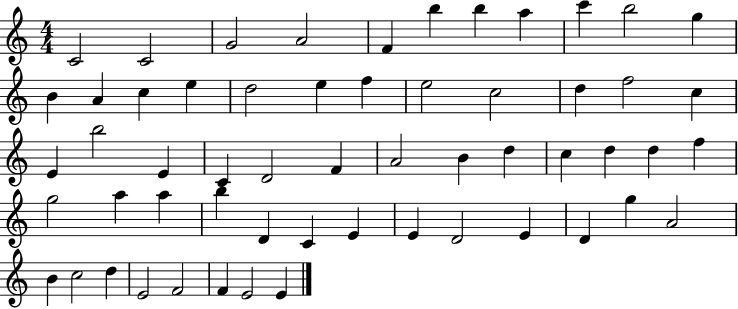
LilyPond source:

{
  \clef treble
  \numericTimeSignature
  \time 4/4
  \key c \major
  c'2 c'2 | g'2 a'2 | f'4 b''4 b''4 a''4 | c'''4 b''2 g''4 | \break b'4 a'4 c''4 e''4 | d''2 e''4 f''4 | e''2 c''2 | d''4 f''2 c''4 | \break e'4 b''2 e'4 | c'4 d'2 f'4 | a'2 b'4 d''4 | c''4 d''4 d''4 f''4 | \break g''2 a''4 a''4 | b''4 d'4 c'4 e'4 | e'4 d'2 e'4 | d'4 g''4 a'2 | \break b'4 c''2 d''4 | e'2 f'2 | f'4 e'2 e'4 | \bar "|."
}